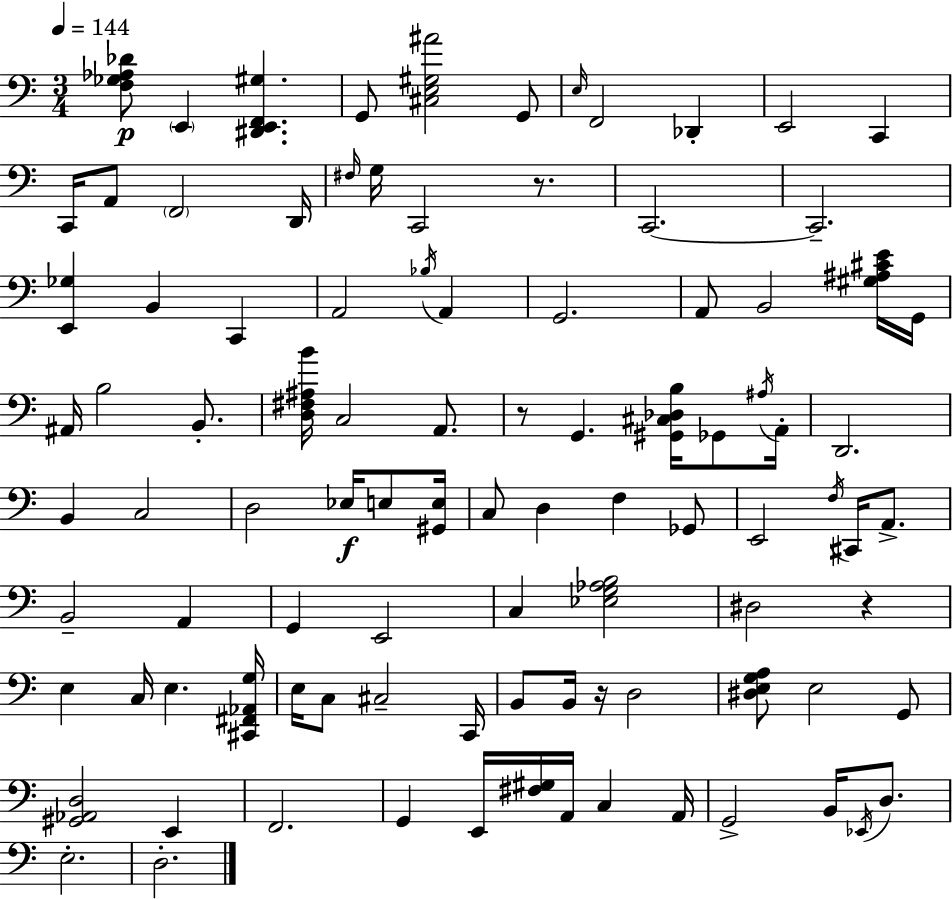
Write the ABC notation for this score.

X:1
T:
M:3/4
L:1/8
Q:1/4=144
K:Am clef=bass
!p![F,_G,_A,_D] E,,2 [^D,,E,,F,,^G,]3 | G,, [^C,E,^G,^A]4 =G,, | {E,/2} F,,4 ._D,,2 | E,,4 C,,2 |
C,,/2 A,, F,,4 D,,/2 | {^F,/2} G,/2 C,,4 z3/2 | C,,6- | !tenuto!C,,6 |
[E,,_G,]2 B,,2 C,,2 | A,,4 {/_B,/2} A,,2 | G,,6 | A,, B,,4 [^G,^A,^CE]/2 =G,,/2 |
^A,,/2 B,4 .B,,3/2 | [D,^F,^A,B]/2 C,4 =A,,3/2 | z G,,3 [^G,,^C,_D,B,]/2 _G,, {/^A,/2} .=A,,/2 | D,,6 |
B,,2 C,4 | D,4 !f!_E,/2 =E, [^G,,=E,]/2 | C, D,2 F,2 _G,, | E,,4 {/F,/2} ^C,,/2 !accent!A,,3/2 |
!tenuto!B,,4 A,,2 | G,,2 E,,4 | C,2 [_E,G,_A,B,]4 | ^D,4 z2 |
E,2 C,/2 E,3 [^C,,^F,,_A,,G,]/2 | E,/2 C, !tenuto!^C,4 =C,,/2 | B,, B,,/2 z/2 D,4 | [^D,E,G,A,] E,4 G,, |
[^G,,_A,,D,]4 E,,2 | F,,6 | G,,2 E,,/2 [^F,^G,]/2 A,,/2 C,2 A,,/2 | !accent!G,,4 B,,/2 {/_E,,/2} D,3/2 |
.E,6 | .D,6 |]